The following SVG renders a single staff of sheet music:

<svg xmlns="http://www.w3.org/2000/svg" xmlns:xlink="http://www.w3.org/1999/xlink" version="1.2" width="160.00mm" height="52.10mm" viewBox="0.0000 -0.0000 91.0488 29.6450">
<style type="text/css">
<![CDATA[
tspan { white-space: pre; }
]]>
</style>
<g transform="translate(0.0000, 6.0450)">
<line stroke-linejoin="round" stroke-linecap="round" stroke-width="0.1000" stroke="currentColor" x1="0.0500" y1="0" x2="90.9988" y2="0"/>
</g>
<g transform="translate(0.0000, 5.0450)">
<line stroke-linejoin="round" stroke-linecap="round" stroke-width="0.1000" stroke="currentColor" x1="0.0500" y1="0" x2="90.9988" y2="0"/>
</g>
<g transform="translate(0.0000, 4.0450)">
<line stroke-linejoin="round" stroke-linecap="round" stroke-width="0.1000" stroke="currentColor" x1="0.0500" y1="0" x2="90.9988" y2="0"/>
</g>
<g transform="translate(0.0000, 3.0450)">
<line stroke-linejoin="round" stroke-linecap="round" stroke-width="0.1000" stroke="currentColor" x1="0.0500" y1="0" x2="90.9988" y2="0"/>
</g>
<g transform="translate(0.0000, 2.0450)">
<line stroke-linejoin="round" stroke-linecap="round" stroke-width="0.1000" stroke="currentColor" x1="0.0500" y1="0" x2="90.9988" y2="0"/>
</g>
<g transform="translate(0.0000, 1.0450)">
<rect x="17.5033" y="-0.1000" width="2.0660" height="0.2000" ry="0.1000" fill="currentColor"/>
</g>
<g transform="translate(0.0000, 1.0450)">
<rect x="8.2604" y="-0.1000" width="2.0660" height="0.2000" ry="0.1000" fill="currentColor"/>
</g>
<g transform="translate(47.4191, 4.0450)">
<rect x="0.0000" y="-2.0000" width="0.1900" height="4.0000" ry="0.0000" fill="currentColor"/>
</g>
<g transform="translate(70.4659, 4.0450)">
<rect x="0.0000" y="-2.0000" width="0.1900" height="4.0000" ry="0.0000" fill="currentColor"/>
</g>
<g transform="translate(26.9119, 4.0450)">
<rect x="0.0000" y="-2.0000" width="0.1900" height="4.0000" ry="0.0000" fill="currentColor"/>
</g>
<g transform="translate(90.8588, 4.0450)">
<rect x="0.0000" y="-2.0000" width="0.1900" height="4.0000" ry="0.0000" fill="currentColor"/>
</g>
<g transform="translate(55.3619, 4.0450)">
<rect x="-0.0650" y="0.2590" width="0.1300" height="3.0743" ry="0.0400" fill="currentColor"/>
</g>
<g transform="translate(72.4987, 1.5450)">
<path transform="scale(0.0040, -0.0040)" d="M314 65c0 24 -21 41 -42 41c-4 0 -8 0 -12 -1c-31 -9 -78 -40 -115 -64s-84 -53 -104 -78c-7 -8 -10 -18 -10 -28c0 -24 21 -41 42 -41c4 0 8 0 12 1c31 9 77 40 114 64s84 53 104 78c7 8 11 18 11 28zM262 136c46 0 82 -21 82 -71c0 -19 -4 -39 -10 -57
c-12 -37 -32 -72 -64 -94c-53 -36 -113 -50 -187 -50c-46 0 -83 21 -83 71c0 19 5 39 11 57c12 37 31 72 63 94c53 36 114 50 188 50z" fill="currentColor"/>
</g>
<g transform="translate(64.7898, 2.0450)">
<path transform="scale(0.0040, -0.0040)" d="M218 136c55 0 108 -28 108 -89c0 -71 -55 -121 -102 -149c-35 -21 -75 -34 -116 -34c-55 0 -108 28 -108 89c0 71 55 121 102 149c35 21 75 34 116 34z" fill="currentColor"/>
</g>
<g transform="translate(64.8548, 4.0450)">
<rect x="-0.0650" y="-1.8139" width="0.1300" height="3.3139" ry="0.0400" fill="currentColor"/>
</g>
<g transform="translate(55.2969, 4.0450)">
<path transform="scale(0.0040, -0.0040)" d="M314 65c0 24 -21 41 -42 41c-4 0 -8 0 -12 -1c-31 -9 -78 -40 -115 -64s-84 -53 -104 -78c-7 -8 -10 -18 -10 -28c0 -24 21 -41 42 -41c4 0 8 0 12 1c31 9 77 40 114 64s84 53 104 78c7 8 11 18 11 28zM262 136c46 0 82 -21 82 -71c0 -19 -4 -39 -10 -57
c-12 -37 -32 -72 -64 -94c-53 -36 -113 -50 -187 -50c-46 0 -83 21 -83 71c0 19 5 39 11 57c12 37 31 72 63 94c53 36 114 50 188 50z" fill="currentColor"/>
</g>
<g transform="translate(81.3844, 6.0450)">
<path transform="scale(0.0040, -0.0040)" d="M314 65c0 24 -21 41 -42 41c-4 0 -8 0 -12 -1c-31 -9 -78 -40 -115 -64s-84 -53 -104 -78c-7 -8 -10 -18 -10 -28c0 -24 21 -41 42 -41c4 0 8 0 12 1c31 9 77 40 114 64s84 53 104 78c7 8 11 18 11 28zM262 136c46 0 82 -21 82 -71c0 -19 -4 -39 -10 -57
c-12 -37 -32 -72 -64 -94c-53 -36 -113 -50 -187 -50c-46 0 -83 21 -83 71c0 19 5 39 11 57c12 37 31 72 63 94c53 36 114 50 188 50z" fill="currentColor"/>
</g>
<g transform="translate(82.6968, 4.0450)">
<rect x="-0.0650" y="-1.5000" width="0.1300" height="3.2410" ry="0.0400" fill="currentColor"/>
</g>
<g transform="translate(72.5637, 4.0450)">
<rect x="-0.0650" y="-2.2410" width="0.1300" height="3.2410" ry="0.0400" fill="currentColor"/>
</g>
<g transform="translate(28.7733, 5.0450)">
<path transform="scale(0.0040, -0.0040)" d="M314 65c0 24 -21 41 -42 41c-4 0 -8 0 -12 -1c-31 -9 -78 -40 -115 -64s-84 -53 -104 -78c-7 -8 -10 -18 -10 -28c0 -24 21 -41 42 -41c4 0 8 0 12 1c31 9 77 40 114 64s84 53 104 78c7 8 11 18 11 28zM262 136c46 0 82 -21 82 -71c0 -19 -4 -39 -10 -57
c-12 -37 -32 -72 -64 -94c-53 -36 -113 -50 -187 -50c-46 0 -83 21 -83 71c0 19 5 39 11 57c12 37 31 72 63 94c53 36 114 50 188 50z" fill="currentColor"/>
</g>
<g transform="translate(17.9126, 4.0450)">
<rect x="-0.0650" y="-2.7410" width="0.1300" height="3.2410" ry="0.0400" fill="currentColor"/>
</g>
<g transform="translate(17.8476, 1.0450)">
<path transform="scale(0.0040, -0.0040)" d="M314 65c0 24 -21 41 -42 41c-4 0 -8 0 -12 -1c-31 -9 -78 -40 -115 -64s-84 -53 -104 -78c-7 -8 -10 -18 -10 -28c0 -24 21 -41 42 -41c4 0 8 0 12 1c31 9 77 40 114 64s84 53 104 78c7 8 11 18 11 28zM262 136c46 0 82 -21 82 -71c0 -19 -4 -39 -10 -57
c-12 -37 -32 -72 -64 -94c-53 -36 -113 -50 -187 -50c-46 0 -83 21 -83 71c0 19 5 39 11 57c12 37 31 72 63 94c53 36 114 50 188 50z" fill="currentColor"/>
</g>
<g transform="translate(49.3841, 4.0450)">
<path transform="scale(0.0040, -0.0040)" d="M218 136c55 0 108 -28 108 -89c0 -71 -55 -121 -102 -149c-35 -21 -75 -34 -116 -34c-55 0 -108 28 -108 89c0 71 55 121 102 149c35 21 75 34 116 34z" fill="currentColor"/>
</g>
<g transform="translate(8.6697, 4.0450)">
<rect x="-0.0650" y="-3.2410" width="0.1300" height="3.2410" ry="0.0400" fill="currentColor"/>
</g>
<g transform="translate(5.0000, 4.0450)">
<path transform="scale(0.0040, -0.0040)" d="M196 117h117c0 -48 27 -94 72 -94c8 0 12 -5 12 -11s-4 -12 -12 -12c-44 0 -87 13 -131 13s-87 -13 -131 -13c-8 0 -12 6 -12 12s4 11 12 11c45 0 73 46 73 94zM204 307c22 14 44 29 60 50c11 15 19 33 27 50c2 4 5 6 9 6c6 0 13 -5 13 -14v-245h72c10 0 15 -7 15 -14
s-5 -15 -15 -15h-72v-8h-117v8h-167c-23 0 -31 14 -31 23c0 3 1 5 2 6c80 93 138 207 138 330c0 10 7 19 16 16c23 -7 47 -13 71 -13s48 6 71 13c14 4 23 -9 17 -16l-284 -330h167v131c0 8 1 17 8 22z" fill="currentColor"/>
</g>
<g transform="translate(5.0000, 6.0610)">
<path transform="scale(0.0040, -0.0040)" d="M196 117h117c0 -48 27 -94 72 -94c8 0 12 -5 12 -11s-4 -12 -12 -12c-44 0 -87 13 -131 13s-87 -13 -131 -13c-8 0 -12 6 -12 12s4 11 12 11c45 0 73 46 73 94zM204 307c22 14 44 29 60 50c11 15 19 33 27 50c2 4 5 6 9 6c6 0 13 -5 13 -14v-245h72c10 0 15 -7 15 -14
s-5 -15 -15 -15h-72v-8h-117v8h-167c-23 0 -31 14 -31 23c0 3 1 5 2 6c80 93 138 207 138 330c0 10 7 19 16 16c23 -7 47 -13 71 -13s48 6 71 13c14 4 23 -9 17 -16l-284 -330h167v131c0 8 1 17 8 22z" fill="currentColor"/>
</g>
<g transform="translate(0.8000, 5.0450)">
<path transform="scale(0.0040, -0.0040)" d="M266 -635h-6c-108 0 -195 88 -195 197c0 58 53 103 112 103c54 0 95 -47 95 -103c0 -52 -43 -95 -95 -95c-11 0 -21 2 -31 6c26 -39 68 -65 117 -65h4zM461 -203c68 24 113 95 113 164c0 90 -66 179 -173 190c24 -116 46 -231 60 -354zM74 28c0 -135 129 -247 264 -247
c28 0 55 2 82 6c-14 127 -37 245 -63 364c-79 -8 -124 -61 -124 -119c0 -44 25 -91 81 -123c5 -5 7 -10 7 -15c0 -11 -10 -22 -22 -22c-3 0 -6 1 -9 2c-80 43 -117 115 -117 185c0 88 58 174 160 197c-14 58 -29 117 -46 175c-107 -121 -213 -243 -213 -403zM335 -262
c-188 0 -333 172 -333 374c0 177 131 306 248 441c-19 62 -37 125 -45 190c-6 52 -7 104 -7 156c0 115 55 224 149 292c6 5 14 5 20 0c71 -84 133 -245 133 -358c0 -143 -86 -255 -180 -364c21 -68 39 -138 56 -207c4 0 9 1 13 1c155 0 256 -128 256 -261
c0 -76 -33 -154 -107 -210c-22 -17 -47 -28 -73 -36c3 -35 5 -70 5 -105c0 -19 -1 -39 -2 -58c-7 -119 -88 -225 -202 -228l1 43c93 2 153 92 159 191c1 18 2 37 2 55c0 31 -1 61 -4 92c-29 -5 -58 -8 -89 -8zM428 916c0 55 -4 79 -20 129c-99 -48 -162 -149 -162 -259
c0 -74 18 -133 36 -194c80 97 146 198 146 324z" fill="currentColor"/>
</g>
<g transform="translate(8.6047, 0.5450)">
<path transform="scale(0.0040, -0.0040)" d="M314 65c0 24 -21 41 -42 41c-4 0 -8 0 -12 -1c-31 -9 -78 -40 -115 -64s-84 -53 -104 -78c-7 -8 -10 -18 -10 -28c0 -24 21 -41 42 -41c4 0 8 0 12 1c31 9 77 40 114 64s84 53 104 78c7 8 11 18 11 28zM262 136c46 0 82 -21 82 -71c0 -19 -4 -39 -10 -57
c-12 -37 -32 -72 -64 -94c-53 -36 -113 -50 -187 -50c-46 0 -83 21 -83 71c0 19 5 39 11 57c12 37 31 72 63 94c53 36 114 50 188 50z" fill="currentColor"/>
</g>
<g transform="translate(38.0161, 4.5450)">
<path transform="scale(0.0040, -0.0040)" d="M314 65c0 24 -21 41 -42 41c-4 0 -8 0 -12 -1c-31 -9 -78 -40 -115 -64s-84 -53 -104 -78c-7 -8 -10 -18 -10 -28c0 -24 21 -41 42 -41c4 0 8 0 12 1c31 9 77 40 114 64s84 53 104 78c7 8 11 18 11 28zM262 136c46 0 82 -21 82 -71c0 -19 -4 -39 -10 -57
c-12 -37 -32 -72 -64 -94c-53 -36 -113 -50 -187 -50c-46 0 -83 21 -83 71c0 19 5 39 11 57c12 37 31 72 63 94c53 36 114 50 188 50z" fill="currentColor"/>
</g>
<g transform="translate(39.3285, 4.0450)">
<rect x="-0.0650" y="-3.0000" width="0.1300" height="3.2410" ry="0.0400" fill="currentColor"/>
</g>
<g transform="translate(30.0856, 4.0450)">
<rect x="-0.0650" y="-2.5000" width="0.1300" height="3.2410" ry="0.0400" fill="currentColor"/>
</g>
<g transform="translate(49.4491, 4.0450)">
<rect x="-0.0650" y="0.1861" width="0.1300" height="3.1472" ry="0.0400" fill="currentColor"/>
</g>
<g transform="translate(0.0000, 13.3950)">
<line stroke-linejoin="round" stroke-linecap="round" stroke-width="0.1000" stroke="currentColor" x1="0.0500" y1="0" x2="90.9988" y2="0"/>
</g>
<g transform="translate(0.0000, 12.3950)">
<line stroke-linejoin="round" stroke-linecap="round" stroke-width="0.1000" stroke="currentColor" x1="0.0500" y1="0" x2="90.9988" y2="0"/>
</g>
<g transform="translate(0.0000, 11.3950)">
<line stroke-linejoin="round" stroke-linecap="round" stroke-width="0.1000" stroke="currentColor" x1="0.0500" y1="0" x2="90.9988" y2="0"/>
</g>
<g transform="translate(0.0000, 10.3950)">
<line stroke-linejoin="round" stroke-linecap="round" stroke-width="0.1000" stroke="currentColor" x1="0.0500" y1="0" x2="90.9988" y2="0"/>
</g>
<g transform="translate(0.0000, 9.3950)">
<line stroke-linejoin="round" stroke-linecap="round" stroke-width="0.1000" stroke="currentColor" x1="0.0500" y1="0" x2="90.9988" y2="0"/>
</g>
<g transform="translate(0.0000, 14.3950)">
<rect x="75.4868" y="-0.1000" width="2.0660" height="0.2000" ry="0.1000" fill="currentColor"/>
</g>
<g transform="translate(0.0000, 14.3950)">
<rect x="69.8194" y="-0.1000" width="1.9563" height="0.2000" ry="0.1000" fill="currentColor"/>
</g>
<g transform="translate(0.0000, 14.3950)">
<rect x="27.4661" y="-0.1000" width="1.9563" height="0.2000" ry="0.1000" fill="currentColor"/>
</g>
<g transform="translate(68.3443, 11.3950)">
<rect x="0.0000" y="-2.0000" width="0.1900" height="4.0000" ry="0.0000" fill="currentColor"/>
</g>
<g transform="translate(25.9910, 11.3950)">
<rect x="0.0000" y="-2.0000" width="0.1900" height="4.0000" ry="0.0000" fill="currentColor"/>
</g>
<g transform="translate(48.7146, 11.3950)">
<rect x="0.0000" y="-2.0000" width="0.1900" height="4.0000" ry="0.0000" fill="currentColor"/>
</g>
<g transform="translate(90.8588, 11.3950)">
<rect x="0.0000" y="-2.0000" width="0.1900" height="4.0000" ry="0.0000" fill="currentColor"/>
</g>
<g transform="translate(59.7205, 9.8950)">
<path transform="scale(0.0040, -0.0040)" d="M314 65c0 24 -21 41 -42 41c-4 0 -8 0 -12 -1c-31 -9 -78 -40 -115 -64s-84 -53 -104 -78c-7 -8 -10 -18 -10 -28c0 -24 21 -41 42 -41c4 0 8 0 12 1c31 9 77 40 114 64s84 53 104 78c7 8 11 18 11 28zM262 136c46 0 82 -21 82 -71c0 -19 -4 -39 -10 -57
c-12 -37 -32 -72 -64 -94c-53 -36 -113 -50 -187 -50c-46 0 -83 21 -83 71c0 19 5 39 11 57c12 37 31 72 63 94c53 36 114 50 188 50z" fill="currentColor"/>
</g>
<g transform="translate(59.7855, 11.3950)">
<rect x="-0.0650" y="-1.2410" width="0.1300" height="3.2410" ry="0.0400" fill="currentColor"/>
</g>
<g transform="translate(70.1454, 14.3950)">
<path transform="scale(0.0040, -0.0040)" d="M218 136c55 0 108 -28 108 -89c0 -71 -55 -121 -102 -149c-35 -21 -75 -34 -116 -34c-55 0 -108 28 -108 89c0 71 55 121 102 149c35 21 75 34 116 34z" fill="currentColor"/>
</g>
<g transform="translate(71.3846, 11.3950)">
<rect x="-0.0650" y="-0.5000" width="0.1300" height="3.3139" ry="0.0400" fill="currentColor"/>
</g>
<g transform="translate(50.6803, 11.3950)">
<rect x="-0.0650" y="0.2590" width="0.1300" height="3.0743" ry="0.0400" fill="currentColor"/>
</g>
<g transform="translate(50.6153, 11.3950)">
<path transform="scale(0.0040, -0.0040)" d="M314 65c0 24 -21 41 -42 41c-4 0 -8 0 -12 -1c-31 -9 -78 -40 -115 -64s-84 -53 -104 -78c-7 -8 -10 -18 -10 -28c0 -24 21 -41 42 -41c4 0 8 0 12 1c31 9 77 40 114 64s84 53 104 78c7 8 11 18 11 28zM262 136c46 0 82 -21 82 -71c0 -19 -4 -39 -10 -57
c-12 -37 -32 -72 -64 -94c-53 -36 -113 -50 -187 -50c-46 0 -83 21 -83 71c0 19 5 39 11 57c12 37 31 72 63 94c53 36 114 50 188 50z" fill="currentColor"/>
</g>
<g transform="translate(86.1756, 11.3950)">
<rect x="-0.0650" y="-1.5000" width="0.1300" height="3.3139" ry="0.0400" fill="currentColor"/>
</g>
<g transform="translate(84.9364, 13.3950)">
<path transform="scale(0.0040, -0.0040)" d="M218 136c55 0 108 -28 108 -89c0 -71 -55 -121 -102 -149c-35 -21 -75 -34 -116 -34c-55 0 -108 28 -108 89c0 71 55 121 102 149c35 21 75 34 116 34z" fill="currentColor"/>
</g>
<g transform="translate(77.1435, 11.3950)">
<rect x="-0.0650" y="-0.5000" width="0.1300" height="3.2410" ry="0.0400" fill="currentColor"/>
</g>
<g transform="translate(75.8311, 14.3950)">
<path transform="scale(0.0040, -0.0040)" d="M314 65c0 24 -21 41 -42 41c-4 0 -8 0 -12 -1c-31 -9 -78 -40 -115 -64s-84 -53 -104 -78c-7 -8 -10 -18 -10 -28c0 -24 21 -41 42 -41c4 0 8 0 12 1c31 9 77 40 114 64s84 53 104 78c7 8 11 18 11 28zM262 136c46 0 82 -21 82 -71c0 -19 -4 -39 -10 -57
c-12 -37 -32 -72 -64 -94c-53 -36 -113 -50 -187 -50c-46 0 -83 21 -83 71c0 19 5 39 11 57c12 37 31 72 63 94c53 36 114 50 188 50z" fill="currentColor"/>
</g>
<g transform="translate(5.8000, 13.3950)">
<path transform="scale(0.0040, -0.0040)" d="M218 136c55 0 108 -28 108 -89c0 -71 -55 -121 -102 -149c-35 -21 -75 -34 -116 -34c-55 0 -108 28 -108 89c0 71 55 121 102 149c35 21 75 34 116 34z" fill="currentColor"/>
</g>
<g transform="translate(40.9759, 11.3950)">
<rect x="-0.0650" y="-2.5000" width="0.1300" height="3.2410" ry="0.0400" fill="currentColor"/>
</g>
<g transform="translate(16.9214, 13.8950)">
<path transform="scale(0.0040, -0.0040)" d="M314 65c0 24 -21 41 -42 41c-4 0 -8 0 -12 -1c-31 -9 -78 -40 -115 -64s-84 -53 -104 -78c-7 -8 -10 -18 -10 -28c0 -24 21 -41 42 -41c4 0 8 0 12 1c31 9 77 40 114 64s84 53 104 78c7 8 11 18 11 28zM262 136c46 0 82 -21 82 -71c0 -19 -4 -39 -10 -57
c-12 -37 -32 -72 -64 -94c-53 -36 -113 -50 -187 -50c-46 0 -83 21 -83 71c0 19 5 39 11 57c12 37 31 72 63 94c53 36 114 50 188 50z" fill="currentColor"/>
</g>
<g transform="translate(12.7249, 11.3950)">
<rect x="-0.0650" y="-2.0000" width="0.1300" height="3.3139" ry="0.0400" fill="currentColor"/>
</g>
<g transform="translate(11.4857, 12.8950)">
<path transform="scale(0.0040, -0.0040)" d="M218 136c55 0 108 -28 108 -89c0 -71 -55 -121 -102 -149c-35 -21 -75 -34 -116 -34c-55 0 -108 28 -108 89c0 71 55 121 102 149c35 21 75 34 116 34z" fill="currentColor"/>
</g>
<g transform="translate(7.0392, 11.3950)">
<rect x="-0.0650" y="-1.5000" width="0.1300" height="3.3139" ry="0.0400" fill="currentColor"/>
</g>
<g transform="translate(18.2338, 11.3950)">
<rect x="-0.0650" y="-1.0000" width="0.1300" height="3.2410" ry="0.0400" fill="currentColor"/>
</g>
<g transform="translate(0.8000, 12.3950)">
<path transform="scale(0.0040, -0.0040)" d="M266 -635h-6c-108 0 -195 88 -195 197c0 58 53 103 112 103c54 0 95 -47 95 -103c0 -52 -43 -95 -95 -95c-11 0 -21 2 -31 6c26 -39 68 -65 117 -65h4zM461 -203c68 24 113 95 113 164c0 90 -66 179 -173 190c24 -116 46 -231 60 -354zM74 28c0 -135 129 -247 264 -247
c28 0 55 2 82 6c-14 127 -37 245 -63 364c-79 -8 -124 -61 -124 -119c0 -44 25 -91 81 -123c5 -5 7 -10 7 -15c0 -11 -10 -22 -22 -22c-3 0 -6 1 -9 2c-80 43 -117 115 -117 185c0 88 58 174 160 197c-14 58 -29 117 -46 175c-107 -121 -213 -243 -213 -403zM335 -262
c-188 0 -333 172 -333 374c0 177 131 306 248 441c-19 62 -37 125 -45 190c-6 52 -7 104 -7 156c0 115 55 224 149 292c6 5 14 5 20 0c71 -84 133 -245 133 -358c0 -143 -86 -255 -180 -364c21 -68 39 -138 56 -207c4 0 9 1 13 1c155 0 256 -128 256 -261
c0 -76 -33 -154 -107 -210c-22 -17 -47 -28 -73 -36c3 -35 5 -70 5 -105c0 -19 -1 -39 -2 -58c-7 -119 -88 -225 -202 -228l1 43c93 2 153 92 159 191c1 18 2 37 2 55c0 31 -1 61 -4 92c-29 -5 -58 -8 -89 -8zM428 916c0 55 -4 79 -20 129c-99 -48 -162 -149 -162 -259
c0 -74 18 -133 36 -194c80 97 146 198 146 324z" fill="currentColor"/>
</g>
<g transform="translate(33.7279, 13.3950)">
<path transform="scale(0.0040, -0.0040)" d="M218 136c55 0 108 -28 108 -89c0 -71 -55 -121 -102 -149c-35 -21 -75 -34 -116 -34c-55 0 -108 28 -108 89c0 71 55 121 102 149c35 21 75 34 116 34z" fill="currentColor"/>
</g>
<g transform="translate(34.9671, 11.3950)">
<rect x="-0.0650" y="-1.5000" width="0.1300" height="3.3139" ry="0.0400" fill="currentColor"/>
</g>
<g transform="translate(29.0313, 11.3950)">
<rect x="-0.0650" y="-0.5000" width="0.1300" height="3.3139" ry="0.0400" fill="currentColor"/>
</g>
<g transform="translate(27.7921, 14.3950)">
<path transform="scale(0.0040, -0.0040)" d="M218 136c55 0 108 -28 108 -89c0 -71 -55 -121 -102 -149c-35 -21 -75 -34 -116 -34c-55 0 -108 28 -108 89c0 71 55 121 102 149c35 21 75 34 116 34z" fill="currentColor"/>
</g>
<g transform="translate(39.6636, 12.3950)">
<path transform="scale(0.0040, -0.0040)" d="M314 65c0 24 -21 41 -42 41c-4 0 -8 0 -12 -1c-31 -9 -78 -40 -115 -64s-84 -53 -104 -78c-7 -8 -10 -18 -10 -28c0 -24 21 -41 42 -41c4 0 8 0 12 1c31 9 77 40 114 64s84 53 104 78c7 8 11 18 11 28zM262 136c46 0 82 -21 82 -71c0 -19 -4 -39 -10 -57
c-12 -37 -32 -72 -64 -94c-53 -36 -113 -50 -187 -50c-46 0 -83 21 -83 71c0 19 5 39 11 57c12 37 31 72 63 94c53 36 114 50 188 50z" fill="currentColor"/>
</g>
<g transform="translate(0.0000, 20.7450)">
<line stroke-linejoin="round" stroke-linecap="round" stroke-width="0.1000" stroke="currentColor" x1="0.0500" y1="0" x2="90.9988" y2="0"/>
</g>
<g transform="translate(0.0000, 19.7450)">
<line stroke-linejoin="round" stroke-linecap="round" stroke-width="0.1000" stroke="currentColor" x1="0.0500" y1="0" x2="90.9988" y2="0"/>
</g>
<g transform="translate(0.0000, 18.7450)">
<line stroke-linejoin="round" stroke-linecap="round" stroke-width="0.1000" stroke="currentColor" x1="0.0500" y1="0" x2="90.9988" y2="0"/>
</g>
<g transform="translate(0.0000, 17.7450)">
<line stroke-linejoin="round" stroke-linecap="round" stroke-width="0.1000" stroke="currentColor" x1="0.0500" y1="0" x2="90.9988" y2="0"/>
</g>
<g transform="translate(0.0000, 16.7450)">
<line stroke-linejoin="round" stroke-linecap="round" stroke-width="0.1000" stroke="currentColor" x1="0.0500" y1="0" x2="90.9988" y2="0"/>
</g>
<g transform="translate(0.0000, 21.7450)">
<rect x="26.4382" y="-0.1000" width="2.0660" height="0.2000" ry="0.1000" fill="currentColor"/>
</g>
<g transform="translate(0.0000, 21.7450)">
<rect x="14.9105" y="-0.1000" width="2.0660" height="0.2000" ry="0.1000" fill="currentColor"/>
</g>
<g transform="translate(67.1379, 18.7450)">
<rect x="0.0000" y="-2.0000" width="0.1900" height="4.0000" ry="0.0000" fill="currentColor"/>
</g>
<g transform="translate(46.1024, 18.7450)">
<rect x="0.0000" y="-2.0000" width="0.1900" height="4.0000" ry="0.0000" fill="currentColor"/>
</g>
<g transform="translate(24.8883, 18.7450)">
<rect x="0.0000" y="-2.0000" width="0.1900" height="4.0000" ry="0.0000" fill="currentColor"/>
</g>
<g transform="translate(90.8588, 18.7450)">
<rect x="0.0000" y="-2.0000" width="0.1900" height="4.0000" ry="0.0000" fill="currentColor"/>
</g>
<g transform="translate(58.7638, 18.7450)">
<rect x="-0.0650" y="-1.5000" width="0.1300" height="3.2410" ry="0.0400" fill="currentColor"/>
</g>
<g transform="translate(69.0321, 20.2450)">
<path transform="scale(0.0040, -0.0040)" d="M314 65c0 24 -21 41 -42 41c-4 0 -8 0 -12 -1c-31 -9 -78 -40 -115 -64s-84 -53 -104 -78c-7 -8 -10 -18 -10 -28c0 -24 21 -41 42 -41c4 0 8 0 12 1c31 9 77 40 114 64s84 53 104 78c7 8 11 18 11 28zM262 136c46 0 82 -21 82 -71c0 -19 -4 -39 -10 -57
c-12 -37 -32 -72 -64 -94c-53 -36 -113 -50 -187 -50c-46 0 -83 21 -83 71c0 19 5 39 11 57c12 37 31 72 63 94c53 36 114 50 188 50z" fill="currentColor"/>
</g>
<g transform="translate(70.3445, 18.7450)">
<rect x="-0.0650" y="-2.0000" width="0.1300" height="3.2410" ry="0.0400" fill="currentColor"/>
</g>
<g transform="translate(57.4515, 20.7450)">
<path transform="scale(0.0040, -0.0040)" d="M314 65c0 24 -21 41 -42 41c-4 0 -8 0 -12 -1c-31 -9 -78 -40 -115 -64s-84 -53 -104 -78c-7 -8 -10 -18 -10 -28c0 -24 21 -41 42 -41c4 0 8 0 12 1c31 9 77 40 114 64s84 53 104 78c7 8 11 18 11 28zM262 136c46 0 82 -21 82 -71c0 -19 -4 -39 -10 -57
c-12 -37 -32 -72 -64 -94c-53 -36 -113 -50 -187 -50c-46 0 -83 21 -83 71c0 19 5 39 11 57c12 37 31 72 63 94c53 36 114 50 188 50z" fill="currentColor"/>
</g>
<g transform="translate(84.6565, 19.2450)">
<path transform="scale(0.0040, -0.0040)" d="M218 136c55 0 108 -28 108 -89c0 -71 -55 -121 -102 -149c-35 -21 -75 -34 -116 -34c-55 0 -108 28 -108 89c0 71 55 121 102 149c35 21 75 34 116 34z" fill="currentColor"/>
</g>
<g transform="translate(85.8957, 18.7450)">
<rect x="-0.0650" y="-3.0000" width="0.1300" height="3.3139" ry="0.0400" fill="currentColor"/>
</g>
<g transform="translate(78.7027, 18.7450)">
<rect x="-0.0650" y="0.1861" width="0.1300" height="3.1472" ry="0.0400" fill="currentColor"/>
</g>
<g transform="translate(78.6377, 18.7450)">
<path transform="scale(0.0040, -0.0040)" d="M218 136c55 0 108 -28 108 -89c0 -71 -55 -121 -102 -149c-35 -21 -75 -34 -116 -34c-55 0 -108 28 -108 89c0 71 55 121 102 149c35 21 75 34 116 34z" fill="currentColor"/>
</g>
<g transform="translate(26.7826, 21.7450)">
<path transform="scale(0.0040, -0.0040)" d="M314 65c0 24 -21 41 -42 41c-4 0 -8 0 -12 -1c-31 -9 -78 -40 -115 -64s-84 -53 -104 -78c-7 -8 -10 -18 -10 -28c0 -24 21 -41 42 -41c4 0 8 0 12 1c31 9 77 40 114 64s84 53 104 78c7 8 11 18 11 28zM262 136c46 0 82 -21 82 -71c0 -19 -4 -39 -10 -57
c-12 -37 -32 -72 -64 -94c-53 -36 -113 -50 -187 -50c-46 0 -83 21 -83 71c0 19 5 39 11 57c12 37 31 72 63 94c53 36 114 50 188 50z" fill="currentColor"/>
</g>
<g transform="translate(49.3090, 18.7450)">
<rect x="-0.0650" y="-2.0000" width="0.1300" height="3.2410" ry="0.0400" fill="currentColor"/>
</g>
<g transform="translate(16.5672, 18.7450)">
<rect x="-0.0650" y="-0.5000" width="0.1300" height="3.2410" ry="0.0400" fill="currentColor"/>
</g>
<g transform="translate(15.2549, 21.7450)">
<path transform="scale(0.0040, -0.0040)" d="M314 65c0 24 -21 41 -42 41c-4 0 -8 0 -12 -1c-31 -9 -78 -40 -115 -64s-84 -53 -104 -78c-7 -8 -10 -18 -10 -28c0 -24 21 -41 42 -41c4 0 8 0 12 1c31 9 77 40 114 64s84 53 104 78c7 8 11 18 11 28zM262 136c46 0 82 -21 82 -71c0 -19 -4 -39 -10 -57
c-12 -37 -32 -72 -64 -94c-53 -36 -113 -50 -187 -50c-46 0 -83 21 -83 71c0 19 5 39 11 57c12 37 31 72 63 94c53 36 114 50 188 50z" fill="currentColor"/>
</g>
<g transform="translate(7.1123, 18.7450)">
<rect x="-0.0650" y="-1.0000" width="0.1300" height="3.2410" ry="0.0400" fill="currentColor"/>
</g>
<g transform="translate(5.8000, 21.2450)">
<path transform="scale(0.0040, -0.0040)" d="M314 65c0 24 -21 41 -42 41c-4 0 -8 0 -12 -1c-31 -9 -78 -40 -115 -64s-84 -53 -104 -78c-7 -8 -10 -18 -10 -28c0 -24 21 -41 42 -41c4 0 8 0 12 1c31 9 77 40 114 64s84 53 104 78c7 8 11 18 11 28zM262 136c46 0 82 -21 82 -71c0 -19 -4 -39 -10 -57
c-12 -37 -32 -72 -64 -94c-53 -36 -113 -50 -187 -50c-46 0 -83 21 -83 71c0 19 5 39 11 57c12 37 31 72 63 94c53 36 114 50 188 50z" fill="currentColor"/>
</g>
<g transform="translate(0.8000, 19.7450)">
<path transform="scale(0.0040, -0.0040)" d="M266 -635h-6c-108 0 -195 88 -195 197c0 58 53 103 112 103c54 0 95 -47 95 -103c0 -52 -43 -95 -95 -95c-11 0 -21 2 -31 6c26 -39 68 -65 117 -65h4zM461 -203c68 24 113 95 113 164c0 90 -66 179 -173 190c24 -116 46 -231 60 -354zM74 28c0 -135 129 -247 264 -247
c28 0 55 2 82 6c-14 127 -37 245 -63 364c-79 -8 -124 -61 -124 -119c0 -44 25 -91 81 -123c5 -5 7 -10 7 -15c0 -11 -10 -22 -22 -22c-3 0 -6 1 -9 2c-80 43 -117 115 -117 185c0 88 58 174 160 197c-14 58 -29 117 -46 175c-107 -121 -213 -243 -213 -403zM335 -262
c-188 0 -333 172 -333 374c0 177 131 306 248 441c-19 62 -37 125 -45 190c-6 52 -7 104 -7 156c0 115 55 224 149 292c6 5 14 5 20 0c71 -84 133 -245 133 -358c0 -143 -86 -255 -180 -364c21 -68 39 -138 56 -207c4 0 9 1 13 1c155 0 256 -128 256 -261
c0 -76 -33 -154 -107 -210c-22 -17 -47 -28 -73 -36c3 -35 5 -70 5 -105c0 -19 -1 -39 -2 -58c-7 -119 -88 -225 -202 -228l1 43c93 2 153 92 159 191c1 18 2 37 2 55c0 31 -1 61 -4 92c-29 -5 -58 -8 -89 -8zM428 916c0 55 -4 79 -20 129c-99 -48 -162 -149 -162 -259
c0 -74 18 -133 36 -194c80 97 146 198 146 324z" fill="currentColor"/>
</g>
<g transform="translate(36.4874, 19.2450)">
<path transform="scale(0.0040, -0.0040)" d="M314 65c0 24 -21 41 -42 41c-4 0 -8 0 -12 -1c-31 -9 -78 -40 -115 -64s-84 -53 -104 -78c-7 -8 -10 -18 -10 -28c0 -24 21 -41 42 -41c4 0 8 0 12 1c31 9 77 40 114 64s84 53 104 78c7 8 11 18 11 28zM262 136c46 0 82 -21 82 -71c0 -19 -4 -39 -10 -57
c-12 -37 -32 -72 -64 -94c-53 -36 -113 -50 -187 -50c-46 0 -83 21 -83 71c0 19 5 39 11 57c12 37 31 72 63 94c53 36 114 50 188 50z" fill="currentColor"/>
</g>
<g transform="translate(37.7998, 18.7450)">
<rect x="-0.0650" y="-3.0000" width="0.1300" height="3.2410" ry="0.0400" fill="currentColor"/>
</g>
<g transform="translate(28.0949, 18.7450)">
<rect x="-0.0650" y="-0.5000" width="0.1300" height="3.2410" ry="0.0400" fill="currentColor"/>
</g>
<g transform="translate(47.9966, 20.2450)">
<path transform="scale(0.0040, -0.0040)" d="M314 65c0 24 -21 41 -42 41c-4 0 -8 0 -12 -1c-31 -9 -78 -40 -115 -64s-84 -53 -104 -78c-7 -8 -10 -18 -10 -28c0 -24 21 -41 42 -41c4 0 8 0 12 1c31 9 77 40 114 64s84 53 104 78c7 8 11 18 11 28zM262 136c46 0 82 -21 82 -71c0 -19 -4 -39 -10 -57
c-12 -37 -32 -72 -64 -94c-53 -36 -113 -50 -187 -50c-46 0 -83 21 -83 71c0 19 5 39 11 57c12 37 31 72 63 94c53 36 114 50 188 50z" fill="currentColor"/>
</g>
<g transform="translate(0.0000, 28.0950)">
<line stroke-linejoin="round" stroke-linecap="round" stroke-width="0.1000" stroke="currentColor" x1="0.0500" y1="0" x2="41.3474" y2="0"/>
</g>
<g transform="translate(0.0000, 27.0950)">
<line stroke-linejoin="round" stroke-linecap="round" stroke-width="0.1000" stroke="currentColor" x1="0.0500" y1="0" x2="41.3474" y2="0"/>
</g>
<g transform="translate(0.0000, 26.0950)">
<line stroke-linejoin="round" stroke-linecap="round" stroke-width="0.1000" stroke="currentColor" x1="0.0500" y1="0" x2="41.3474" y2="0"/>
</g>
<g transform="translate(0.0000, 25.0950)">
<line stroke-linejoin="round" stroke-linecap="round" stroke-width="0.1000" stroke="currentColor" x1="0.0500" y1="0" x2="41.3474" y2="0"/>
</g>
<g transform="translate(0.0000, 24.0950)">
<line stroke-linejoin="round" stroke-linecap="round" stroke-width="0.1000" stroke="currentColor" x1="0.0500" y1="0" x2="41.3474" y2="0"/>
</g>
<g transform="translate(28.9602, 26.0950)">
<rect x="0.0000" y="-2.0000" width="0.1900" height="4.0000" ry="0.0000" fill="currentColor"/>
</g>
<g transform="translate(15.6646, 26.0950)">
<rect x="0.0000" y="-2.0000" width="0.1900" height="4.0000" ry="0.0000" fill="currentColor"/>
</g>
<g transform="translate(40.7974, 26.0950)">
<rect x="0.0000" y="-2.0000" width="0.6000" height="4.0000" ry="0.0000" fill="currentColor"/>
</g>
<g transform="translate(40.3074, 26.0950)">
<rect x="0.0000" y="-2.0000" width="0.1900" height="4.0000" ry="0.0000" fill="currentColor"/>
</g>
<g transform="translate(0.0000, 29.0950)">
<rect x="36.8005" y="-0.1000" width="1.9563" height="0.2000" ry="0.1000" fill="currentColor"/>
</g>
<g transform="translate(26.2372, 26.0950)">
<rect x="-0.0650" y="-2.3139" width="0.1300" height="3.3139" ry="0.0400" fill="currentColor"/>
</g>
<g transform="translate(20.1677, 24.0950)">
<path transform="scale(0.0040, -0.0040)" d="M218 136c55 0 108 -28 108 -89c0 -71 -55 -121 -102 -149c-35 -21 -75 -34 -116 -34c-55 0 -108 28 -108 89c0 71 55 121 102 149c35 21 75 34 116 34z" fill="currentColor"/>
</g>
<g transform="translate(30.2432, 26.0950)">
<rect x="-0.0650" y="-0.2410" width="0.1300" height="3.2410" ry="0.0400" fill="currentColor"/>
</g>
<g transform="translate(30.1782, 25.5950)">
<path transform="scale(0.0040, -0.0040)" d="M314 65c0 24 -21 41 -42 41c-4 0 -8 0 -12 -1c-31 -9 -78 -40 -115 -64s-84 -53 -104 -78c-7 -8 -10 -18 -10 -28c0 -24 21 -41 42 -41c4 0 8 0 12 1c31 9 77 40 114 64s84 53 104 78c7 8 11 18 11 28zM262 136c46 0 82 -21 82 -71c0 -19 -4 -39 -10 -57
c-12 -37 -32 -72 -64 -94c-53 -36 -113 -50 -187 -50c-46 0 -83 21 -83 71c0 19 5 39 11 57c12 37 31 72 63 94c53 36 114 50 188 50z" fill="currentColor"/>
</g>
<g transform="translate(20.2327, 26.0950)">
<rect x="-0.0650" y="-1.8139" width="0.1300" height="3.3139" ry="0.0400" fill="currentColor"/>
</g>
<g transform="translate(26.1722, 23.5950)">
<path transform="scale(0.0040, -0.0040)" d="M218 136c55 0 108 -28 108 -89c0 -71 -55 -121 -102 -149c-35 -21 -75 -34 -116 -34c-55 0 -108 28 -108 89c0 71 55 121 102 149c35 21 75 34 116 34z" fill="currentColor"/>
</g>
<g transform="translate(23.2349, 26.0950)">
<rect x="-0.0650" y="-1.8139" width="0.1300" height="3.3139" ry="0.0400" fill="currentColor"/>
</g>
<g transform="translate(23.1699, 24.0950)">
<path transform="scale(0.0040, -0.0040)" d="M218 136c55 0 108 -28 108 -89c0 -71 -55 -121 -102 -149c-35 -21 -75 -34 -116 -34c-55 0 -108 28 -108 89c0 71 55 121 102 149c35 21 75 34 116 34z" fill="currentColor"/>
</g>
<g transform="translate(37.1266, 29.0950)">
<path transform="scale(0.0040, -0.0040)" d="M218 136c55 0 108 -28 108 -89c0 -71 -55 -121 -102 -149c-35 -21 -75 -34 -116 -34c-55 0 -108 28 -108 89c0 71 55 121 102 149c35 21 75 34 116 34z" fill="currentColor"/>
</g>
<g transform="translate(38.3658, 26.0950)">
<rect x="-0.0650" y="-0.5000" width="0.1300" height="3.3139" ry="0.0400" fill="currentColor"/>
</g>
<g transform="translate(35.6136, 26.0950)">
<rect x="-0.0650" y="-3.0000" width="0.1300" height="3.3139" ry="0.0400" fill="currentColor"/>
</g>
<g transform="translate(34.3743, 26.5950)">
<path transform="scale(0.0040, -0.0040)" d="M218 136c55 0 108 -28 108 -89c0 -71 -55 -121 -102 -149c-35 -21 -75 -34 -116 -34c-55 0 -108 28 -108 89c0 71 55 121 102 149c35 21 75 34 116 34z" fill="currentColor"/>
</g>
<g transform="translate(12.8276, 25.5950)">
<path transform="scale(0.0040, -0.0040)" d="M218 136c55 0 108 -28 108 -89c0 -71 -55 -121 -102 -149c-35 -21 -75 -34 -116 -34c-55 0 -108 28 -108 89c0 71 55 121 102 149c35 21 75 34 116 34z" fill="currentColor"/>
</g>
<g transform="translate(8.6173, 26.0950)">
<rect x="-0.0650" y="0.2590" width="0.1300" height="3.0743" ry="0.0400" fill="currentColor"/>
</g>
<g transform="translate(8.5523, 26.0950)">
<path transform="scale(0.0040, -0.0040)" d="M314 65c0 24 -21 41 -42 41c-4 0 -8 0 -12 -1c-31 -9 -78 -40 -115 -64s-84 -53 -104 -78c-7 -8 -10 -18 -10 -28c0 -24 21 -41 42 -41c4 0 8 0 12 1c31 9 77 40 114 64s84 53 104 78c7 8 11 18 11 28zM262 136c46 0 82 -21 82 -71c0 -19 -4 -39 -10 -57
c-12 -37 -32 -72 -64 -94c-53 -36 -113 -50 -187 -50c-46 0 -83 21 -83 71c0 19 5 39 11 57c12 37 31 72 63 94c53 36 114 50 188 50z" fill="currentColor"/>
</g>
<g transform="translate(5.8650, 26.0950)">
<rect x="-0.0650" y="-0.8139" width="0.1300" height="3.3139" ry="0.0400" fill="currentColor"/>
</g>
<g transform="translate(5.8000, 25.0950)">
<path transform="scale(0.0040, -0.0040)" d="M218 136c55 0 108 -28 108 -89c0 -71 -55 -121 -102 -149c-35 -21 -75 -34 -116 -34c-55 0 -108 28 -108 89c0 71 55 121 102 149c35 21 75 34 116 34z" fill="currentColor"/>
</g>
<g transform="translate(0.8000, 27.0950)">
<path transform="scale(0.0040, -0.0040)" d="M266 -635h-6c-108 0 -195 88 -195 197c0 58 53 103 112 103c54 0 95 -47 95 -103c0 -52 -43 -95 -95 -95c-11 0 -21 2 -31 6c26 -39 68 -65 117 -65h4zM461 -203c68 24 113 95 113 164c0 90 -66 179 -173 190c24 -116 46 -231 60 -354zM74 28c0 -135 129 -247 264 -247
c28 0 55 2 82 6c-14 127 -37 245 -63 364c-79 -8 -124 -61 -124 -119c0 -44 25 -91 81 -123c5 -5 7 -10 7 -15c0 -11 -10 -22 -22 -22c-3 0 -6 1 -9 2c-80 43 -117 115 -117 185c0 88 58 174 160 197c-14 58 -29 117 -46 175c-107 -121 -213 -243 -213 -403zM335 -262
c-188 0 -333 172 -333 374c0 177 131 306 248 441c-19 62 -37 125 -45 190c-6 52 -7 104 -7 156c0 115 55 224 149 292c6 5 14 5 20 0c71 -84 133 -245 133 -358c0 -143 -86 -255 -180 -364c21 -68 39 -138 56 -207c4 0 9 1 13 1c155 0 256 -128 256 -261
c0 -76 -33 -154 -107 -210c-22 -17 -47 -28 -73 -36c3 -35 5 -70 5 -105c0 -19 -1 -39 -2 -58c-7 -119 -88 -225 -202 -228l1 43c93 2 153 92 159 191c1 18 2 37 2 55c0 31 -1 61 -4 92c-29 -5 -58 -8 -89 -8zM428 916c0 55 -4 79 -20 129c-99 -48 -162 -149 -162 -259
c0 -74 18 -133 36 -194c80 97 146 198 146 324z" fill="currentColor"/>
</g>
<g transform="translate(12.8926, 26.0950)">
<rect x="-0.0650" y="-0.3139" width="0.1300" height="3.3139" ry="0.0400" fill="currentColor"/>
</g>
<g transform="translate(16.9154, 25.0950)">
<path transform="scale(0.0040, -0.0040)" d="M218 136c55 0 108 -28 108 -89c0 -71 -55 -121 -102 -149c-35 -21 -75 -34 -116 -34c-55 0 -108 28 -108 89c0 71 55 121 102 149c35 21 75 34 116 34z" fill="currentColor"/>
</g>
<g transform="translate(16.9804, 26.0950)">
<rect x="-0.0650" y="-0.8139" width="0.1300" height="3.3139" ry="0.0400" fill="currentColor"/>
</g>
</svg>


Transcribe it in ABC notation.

X:1
T:
M:4/4
L:1/8
K:C
b4 a4 | G4 A4 | B2 B4 f2 | g4 E4 |
E2 F2 D4 | C2 E2 G4 | B4 e4 | C2 C4 E2 |
D4 C4 | C4 A4 | F4 E4 | F4 B2 A2 |
d2 B4 c2 | d2 f2 f2 g2 | c4 A2 C2 |]